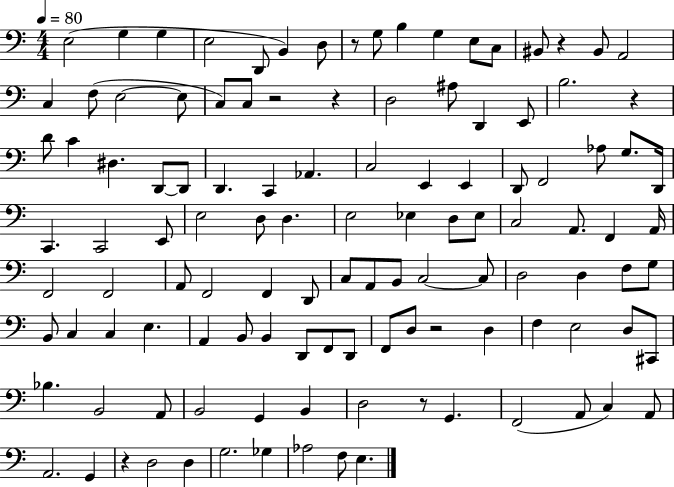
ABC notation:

X:1
T:
M:4/4
L:1/8
Q:1/4=80
K:C clef=bass
(E,4 G,2 G,2 | E,4 D,, B,,2) D, | z G, B,2 G,2 E, C, | ^B,, z2 ^B,, A,,4 |
C,2 (F, E,4- E, | C,) C, z4 z2 | D,4 ^A, D,,2 E,, | B,6 z2 |
D C2 ^D,3 =D,,- =D,, | D,,3 C,,2 _A,,3 | C,4 E,,2 E,,2 | D,, F,,4 _A, G,3/2 D,,/2 |
C,,3 C,,4 E,, | E,4 D, D,3 | E,4 _E,2 D, _E, | C,4 A,,3/2 F,,2 A,,/2 |
F,,4 F,,4 | A,, F,,4 F,,2 D,, | C, A,, B,, C,4- C, | D,4 D,2 F, G, |
B,, C,2 C,2 E,3 | A,,2 B,, B,,2 D,, F,, D,, | F,, D, z4 D,2 | F,2 E,4 D, ^C,, |
_B,3 =B,,4 A,, | B,,4 G,,2 B,,2 | D,4 z G,,3 | (F,,4 A,, C,2) A,, |
A,,6 G,,2 | z2 D,4 D,2 | G,6 _G,2 | _A,4 F, E,3 |]